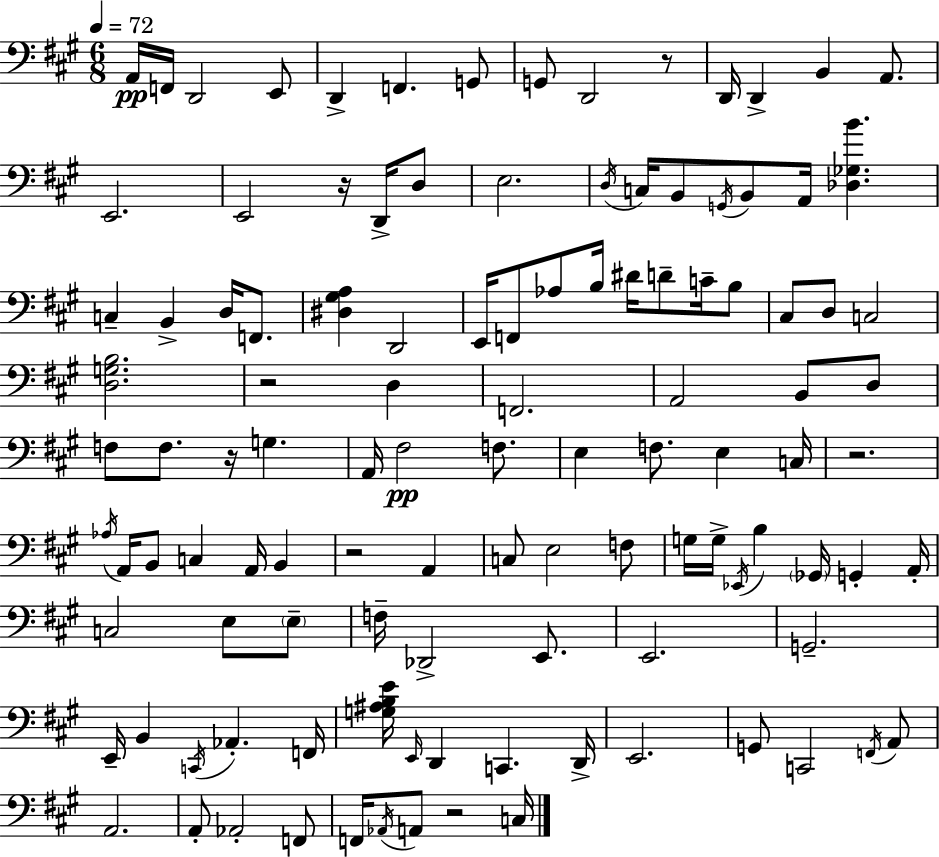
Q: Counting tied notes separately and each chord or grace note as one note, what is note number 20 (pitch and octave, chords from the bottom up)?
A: C3